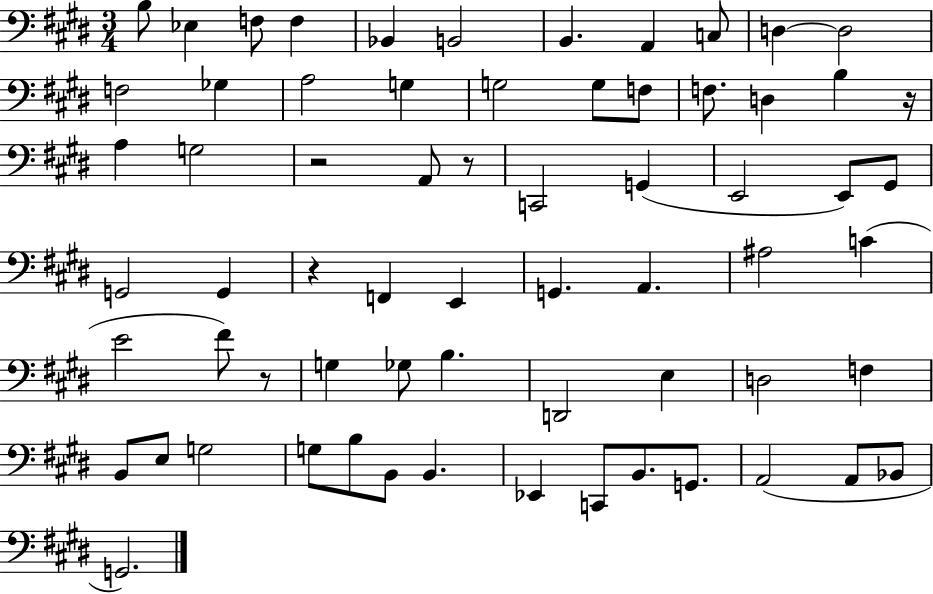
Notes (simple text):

B3/e Eb3/q F3/e F3/q Bb2/q B2/h B2/q. A2/q C3/e D3/q D3/h F3/h Gb3/q A3/h G3/q G3/h G3/e F3/e F3/e. D3/q B3/q R/s A3/q G3/h R/h A2/e R/e C2/h G2/q E2/h E2/e G#2/e G2/h G2/q R/q F2/q E2/q G2/q. A2/q. A#3/h C4/q E4/h F#4/e R/e G3/q Gb3/e B3/q. D2/h E3/q D3/h F3/q B2/e E3/e G3/h G3/e B3/e B2/e B2/q. Eb2/q C2/e B2/e. G2/e. A2/h A2/e Bb2/e G2/h.